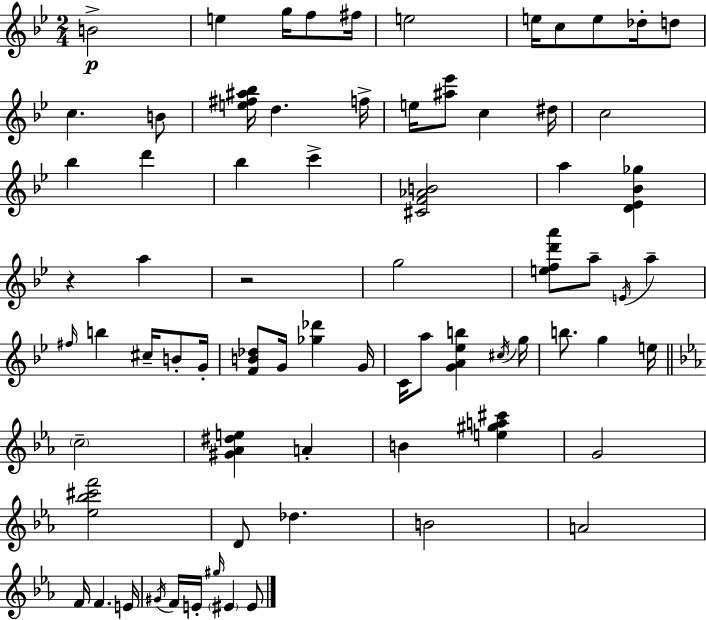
B4/h E5/q G5/s F5/e F#5/s E5/h E5/s C5/e E5/e Db5/s D5/e C5/q. B4/e [E5,F#5,A#5,Bb5]/s D5/q. F5/s E5/s [A#5,Eb6]/e C5/q D#5/s C5/h Bb5/q D6/q Bb5/q C6/q [C#4,F4,Ab4,B4]/h A5/q [D4,Eb4,Bb4,Gb5]/q R/q A5/q R/h G5/h [E5,F5,D6,A6]/e A5/e {E4/s} A5/q {F#5/s} B5/q C#5/s B4/e G4/s [F4,B4,Db5]/e G4/s [Gb5,Db6]/q G4/s C4/s A5/e [G4,A4,Eb5,B5]/q {C#5/s} G5/s B5/e. G5/q E5/s C5/h [G#4,Ab4,D#5,E5]/q A4/q B4/q [E5,G#5,A5,C#6]/q G4/h [Eb5,Bb5,C#6,F6]/h D4/e Db5/q. B4/h A4/h F4/s F4/q. E4/s {G#4/s} F4/s E4/s {G#5/s} E#4/q E#4/e